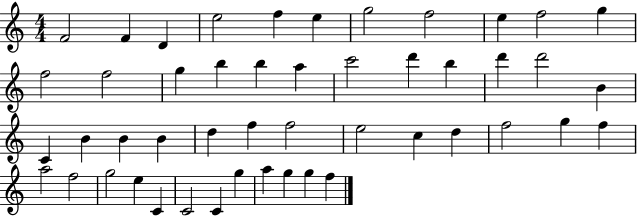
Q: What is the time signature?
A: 4/4